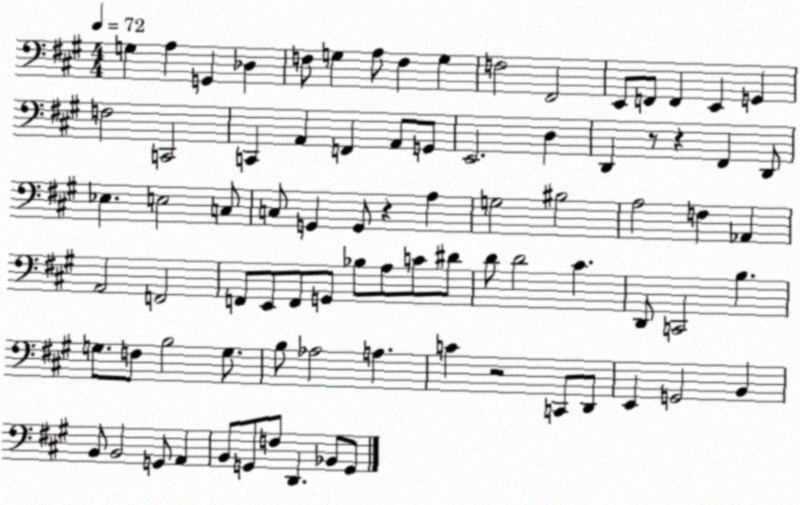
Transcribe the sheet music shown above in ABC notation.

X:1
T:
M:4/4
L:1/8
Q:1/4=72
K:A clef=bass
=G,2 A,2 =G,,2 _D,2 | =F, =G,2 A, =F,2 =G,2 | =F,4 ^F,,4 | E,, =F,, =F,,2 E,,2 =G,,2 |
=F,4 =C,,4 | =C,,2 A,,2 =F,,2 A,, =G,, | E,,6 D,2 | D,,2 z z2 F,,2 D,, |
_E,3 =E,4 =C, | =C, =G,,2 =G,, z2 A,2 | =G,4 ^B,4 | A,4 =F,2 _A,,2 |
A,,4 =F,,4 | =F,, E,, =F,, =G,, _B, A, =C ^D | D D4 C3 | D,, =C,,4 B,3 |
=G,3/2 =F, B,4 =G,3/2 | B, _A,4 =A,3 | =C2 z4 =C,, D,, | E,,2 =G,,4 B,,2 |
B,, B,,4 =G,, A,,2 | B,, =G,, =F, D,,3 _B,, =G,, |]